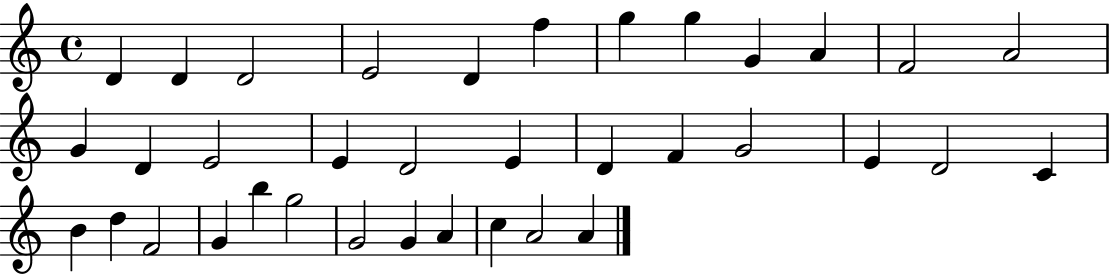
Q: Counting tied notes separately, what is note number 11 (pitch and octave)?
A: F4